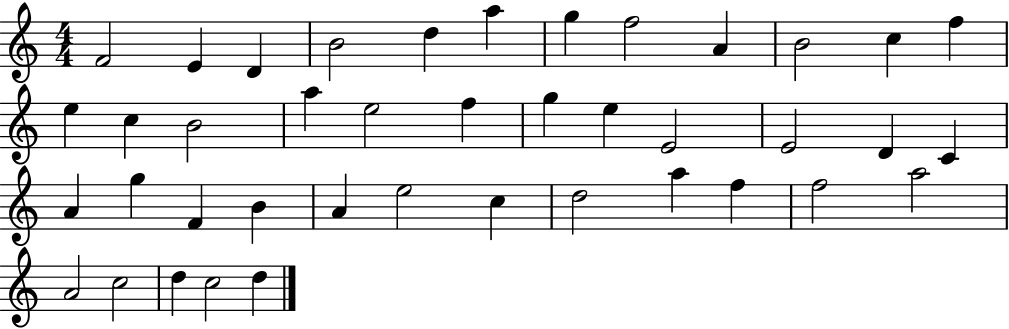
{
  \clef treble
  \numericTimeSignature
  \time 4/4
  \key c \major
  f'2 e'4 d'4 | b'2 d''4 a''4 | g''4 f''2 a'4 | b'2 c''4 f''4 | \break e''4 c''4 b'2 | a''4 e''2 f''4 | g''4 e''4 e'2 | e'2 d'4 c'4 | \break a'4 g''4 f'4 b'4 | a'4 e''2 c''4 | d''2 a''4 f''4 | f''2 a''2 | \break a'2 c''2 | d''4 c''2 d''4 | \bar "|."
}